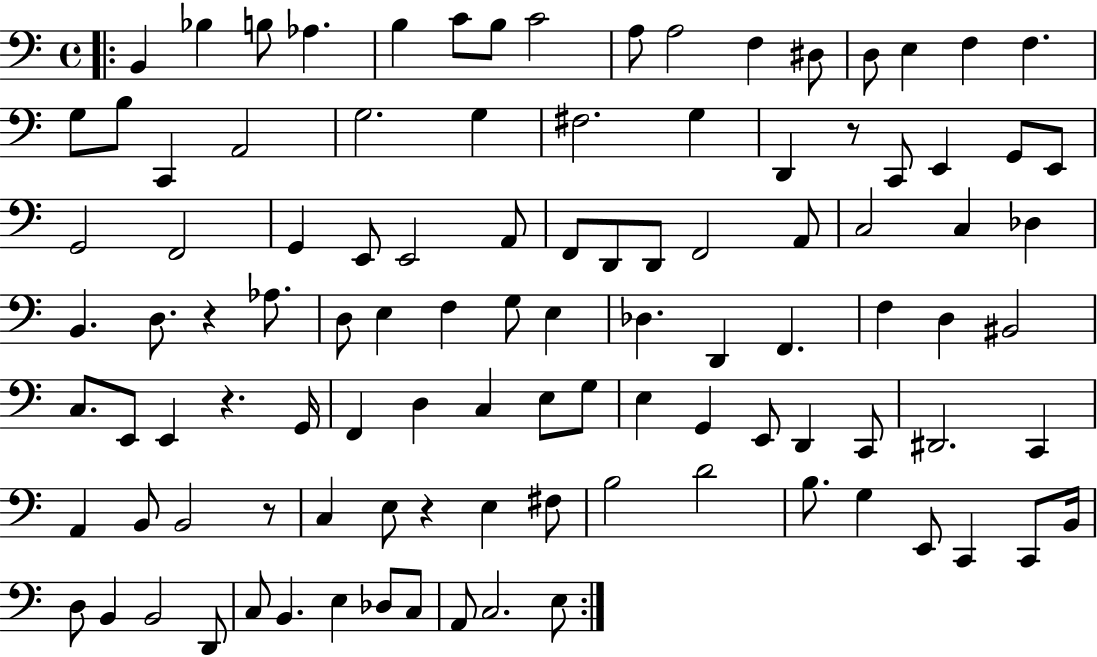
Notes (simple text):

B2/q Bb3/q B3/e Ab3/q. B3/q C4/e B3/e C4/h A3/e A3/h F3/q D#3/e D3/e E3/q F3/q F3/q. G3/e B3/e C2/q A2/h G3/h. G3/q F#3/h. G3/q D2/q R/e C2/e E2/q G2/e E2/e G2/h F2/h G2/q E2/e E2/h A2/e F2/e D2/e D2/e F2/h A2/e C3/h C3/q Db3/q B2/q. D3/e. R/q Ab3/e. D3/e E3/q F3/q G3/e E3/q Db3/q. D2/q F2/q. F3/q D3/q B#2/h C3/e. E2/e E2/q R/q. G2/s F2/q D3/q C3/q E3/e G3/e E3/q G2/q E2/e D2/q C2/e D#2/h. C2/q A2/q B2/e B2/h R/e C3/q E3/e R/q E3/q F#3/e B3/h D4/h B3/e. G3/q E2/e C2/q C2/e B2/s D3/e B2/q B2/h D2/e C3/e B2/q. E3/q Db3/e C3/e A2/e C3/h. E3/e